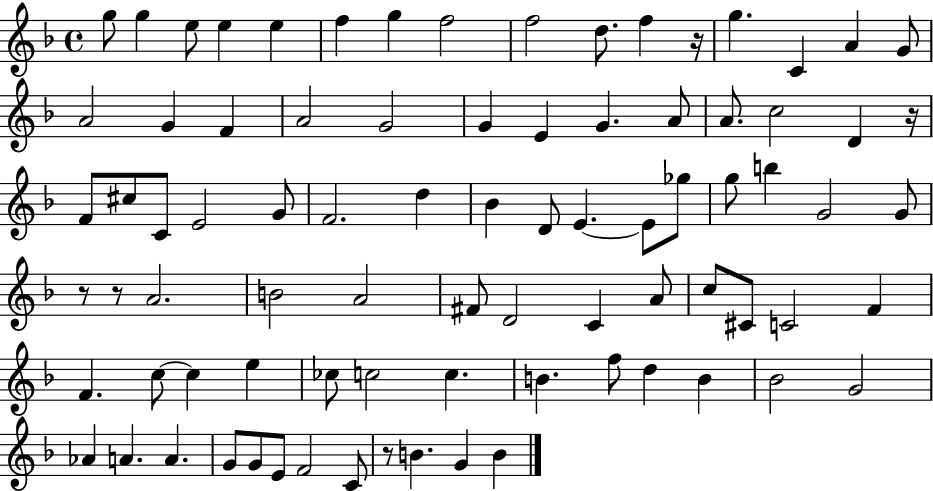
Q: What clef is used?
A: treble